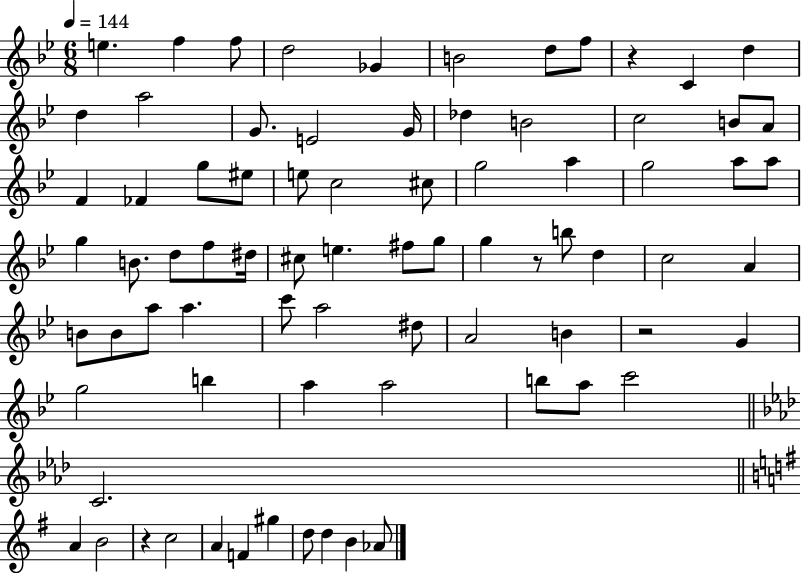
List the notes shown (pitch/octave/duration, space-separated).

E5/q. F5/q F5/e D5/h Gb4/q B4/h D5/e F5/e R/q C4/q D5/q D5/q A5/h G4/e. E4/h G4/s Db5/q B4/h C5/h B4/e A4/e F4/q Fb4/q G5/e E#5/e E5/e C5/h C#5/e G5/h A5/q G5/h A5/e A5/e G5/q B4/e. D5/e F5/e D#5/s C#5/e E5/q. F#5/e G5/e G5/q R/e B5/e D5/q C5/h A4/q B4/e B4/e A5/e A5/q. C6/e A5/h D#5/e A4/h B4/q R/h G4/q G5/h B5/q A5/q A5/h B5/e A5/e C6/h C4/h. A4/q B4/h R/q C5/h A4/q F4/q G#5/q D5/e D5/q B4/q Ab4/e